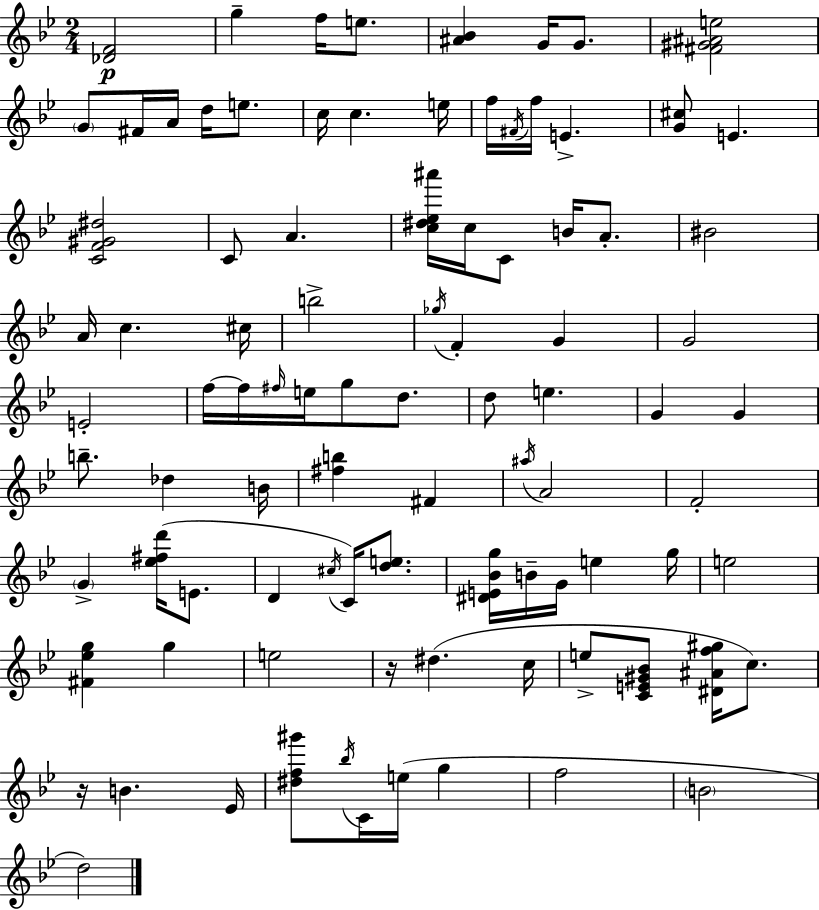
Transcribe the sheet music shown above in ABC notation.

X:1
T:
M:2/4
L:1/8
K:Bb
!p![_DF]4 | !tenuto!g2 f/2 =e3/2 | [^AB]2 G/2 G3/2 | [^F^G^A=e]4 |
G ^F/2 A/2 d/2 =e3/2 | c/2 c3 =e/2 | f/2 {/^F/2} =f/2 !accent!=E3 | [G^c] =E3 |
[CF^G^d]4 | C A3 | [c^de^a']/2 c/2 C =B/2 .=A3/2 | ^B4 |
A/2 c3 ^c/2 | !accent!=b4 | {/_g/2} .F2 =G2 | G4 |
.=E4 | f/2- f/2 {^f/2} =e/2 g d3/2 | d =e3 | G2 G2 |
!tenuto!=b3/2 _d2 =B/2 | [^f=b]2 ^F2 | {/^a/2} =A4 | .F4 |
!accent!G2 ([e^fd']/2 =E3/2 | D2 {/^c/2} =C/2) [d=e]3/2 | [^D=EBg]/2 !tenuto!=B/2 G/2 =e2 g/2 | =e4 |
[^Feg]2 g2 | =e4 | z/2 (^d3 c/2 | !accent!=e [C=E^GB] [^D^Af^g]/2 c3/2) |
z/2 =B3 E/2 | [^df^g'] {/b/2} C/2 (=e/2 =g2 | f4 | =B4 |
d4) |]